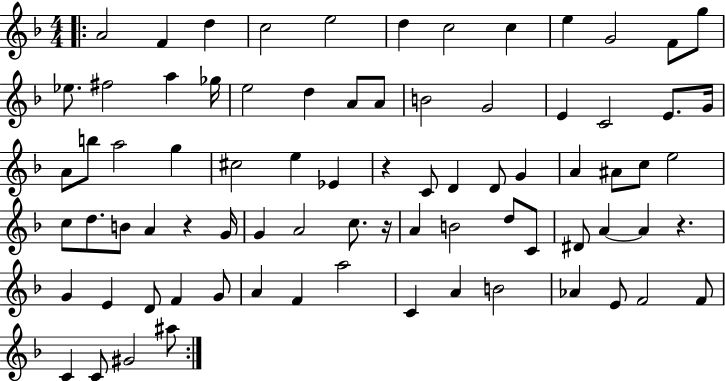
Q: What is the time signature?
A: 4/4